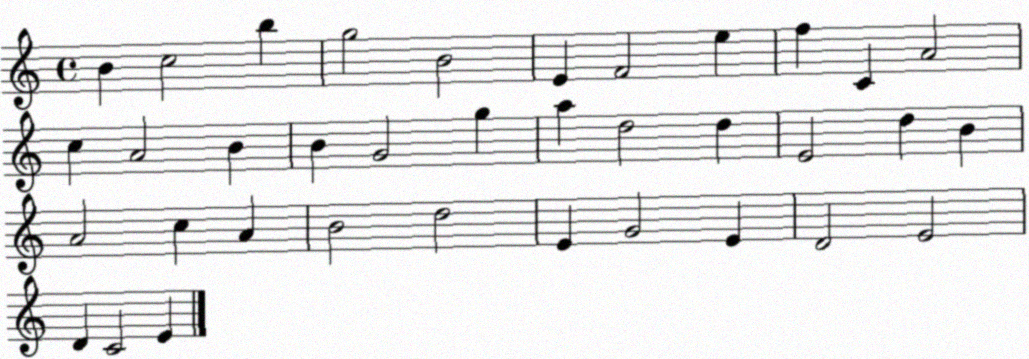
X:1
T:
M:C
L:1/8
K:C
B2 c4 b2 | g4 B4 | E2 F4 e2 | f2 C2 A4 |
c2 A4 B2 | B2 G4 g2 | a2 d4 d2 | E4 d2 B2 |
A4 c2 A2 | B4 d4 | E2 G4 E2 | D4 E4 |
D2 C4 E2 |]